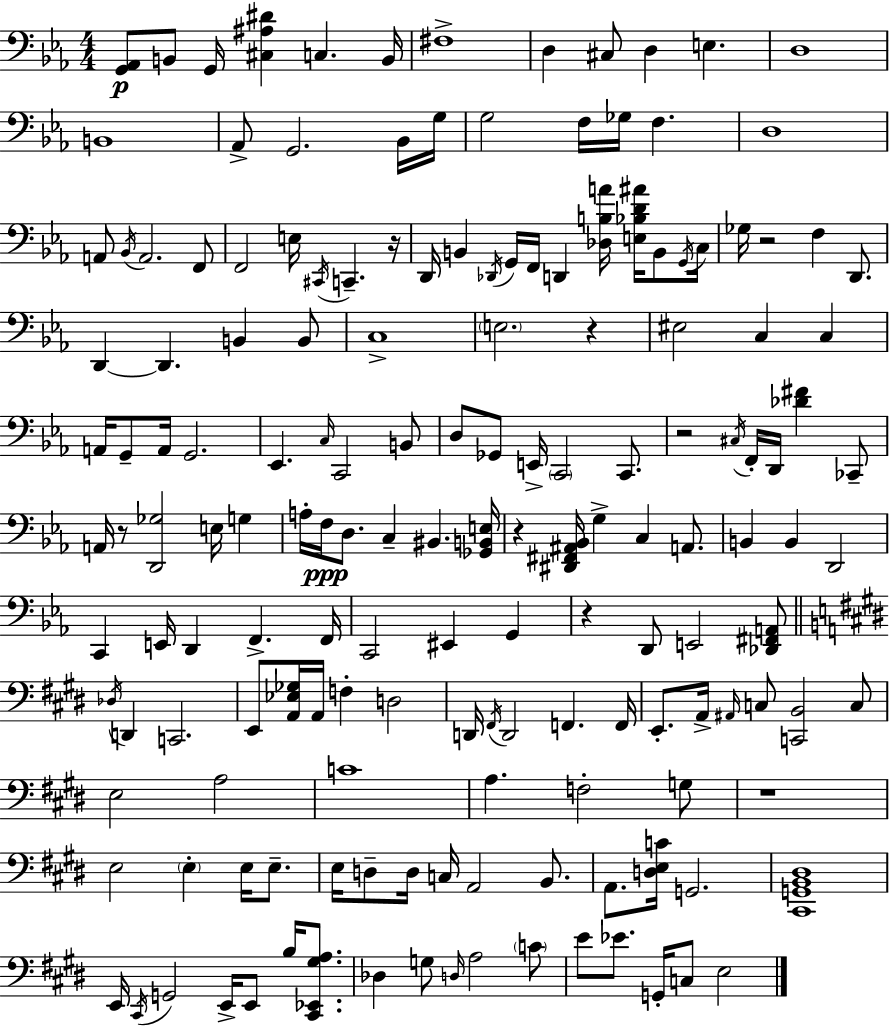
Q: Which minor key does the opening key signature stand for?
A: C minor